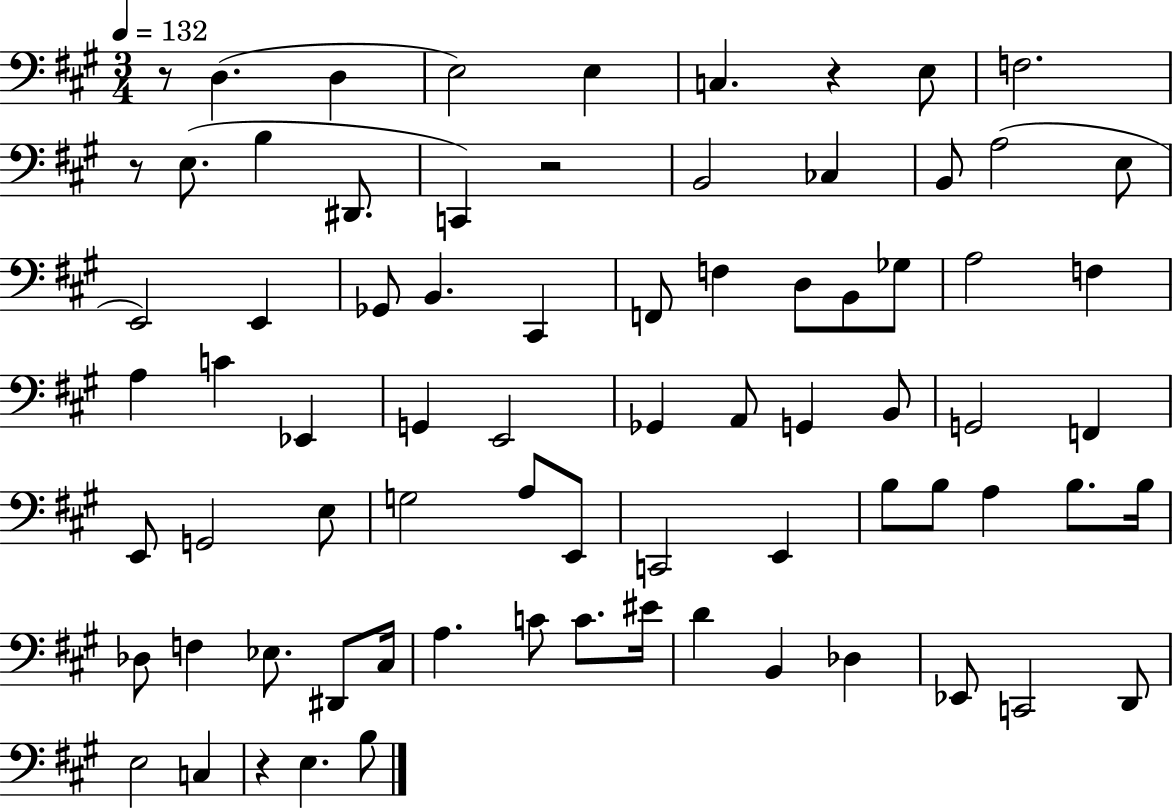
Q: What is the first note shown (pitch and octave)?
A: D3